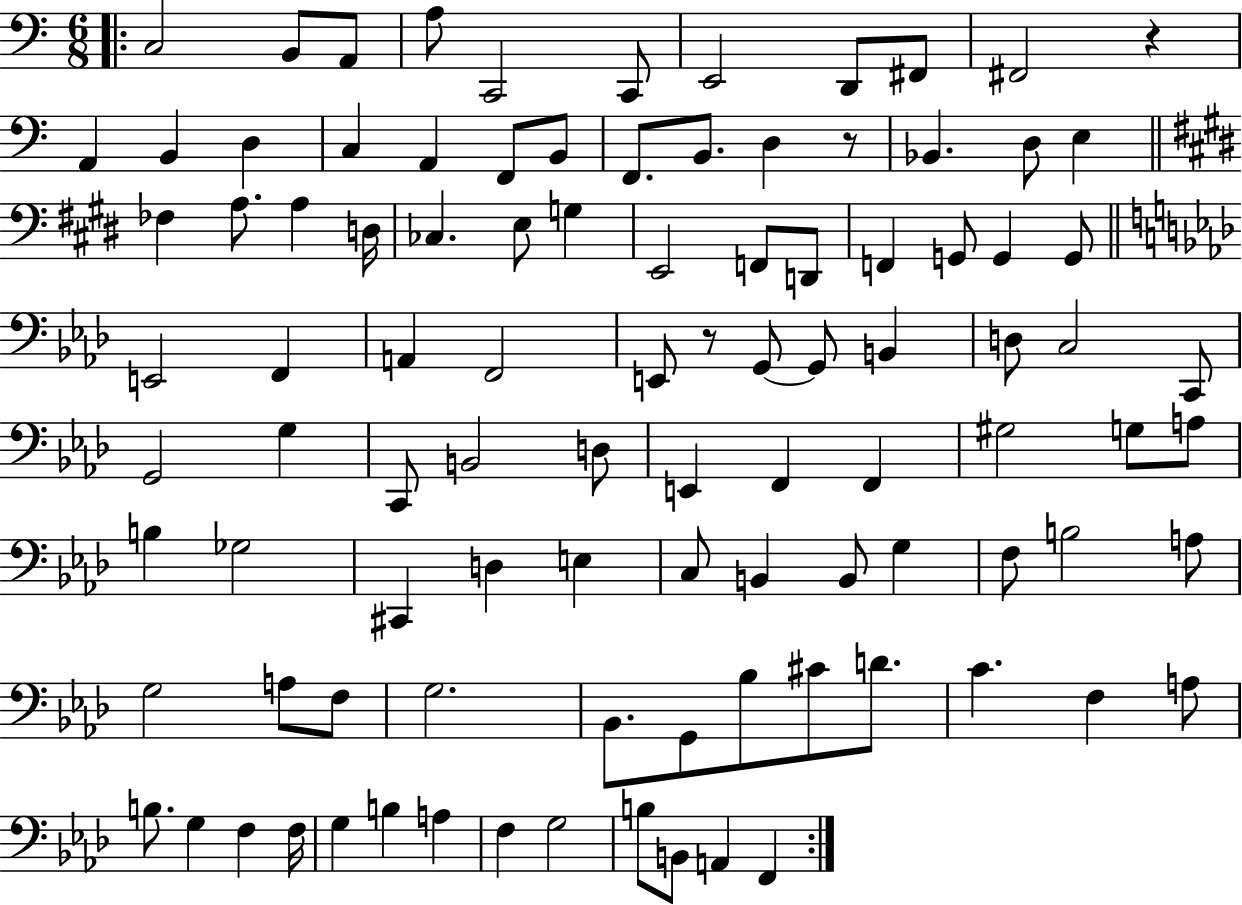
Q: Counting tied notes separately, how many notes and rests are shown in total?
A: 99